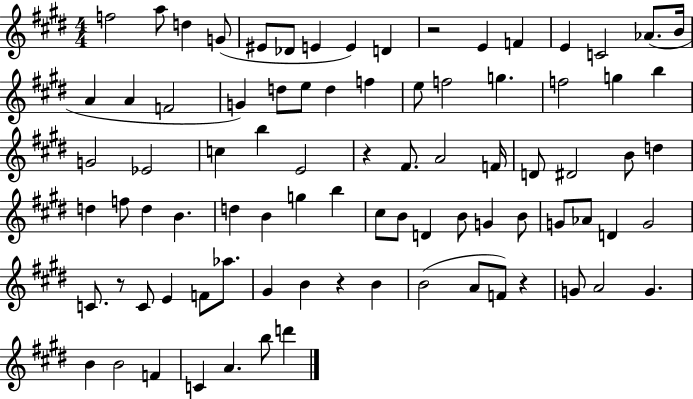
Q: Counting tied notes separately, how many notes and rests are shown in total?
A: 85